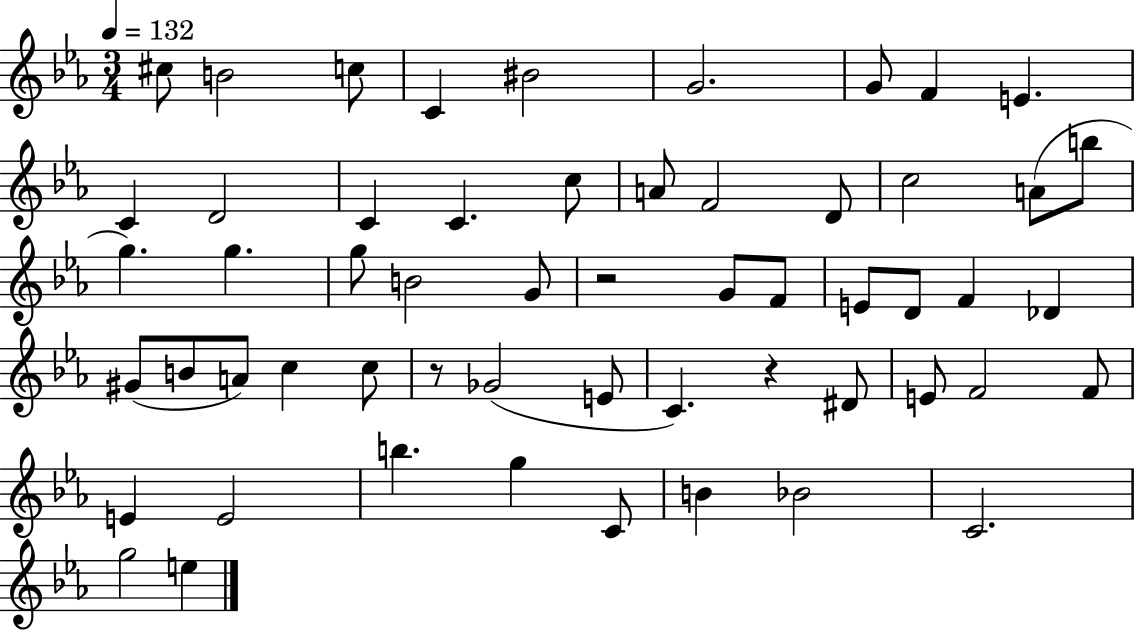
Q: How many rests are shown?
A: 3